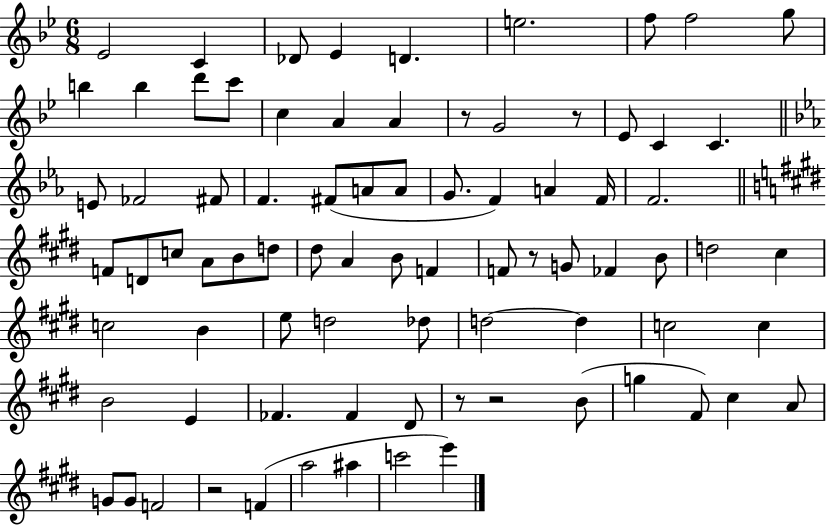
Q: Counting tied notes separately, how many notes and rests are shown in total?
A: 81